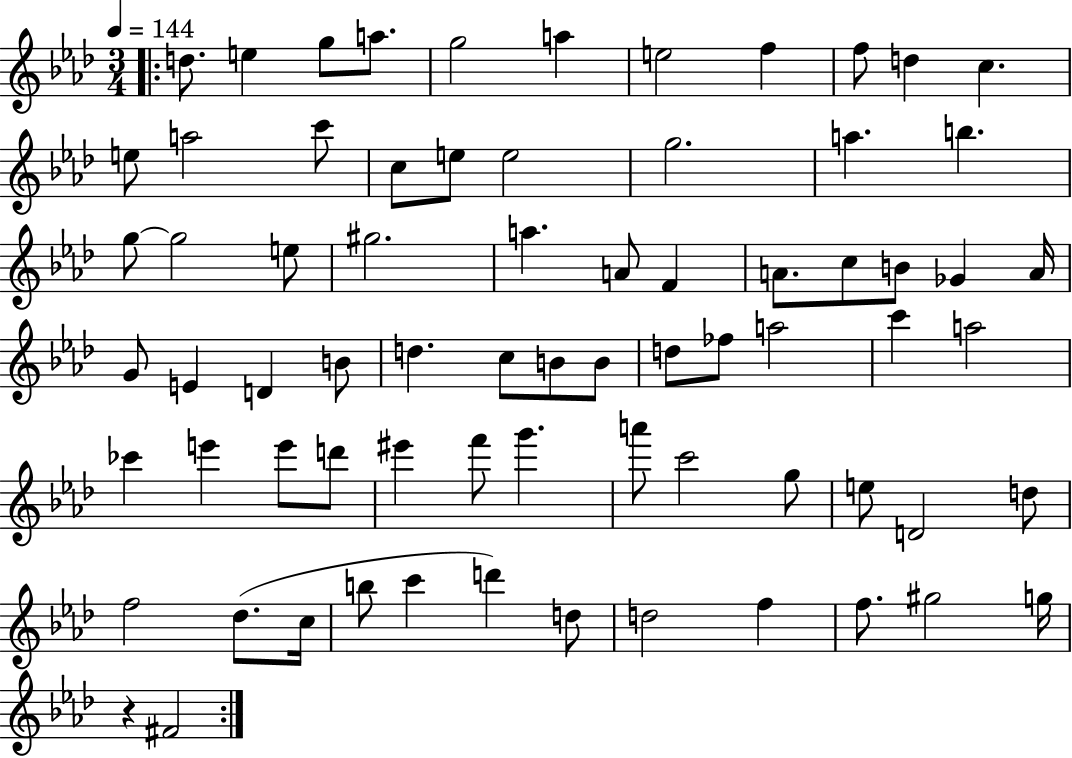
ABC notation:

X:1
T:
M:3/4
L:1/8
Q:1/4=144
K:Ab
|: =d3/2 =e2 g =a3/2 | g4 =a2 | =e4 f2 | f =d2 c3 |
=e =a4 c' | c =e =e4 | g6 | =a3 =b3 |
g- g4 =e | ^g6 | =a3 =A F2 | =A3/2 c =B _G2 =A/2 |
G =E2 =D2 =B | =d3 c =B =B | =d _f =a4 | c'2 =a4 |
_c'2 =e'2 =e' =d' | ^e'2 f' g'3 | =a' c'4 g | =e =D4 =d |
f4 (d3/2 c/2 | =b c'2 =d'2) =d | =d4 f2 | f3/2 ^g4 =g/2 |
z2 ^F4 :|